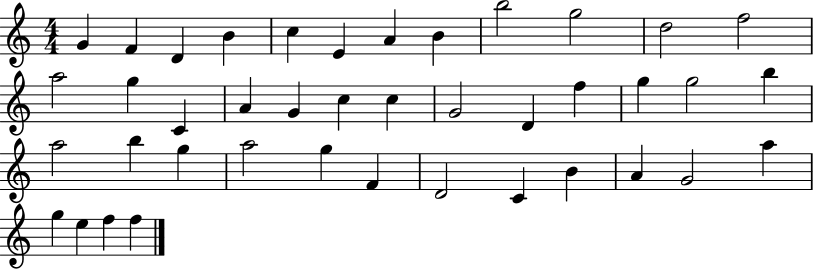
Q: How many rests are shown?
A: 0